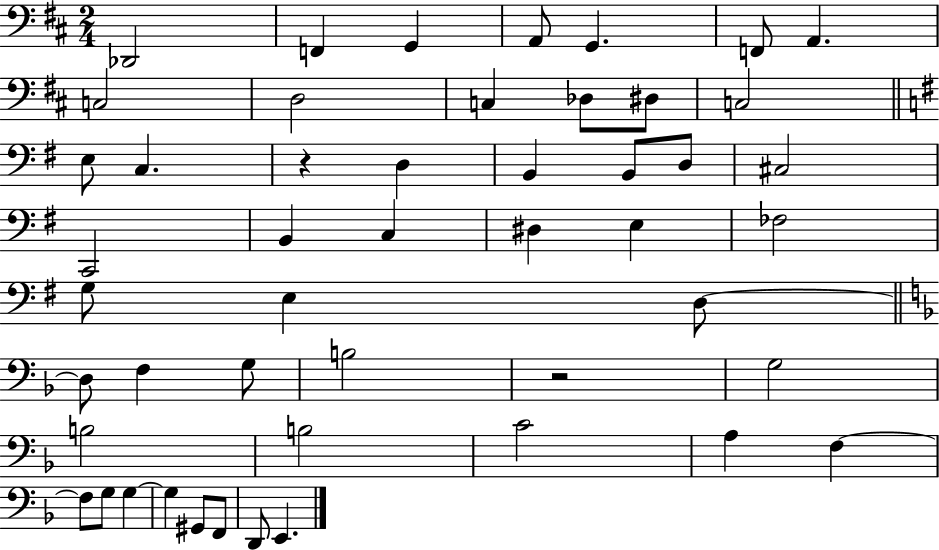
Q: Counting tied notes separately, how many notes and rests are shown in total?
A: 49